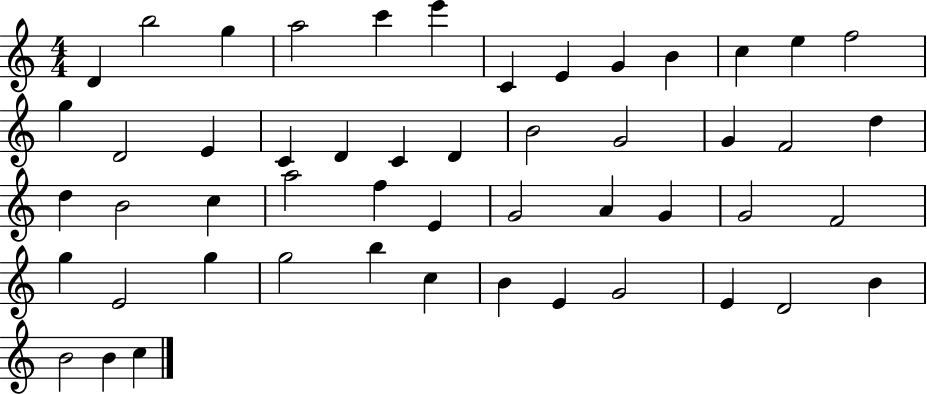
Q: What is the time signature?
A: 4/4